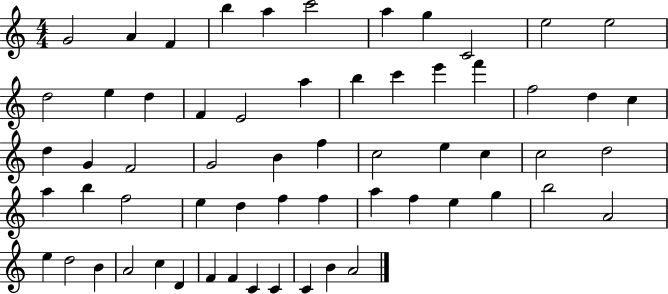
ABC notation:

X:1
T:
M:4/4
L:1/8
K:C
G4 A2 F2 | b2 a2 c'4 | a2 g2 C4 | e4 e4 |
d4 e2 d2 | F2 E4 a2 | b2 c'2 e'2 f'2 | f4 d2 c2 |
d2 G2 F4 | G4 B2 f2 | c4 e2 c2 | c4 d4 |
a2 b2 f4 | e2 d2 f2 f2 | a2 f2 e2 g2 | b4 A4 |
e2 d4 B2 | A4 c2 D2 | F2 F2 C2 C2 | C2 B2 A4 |]